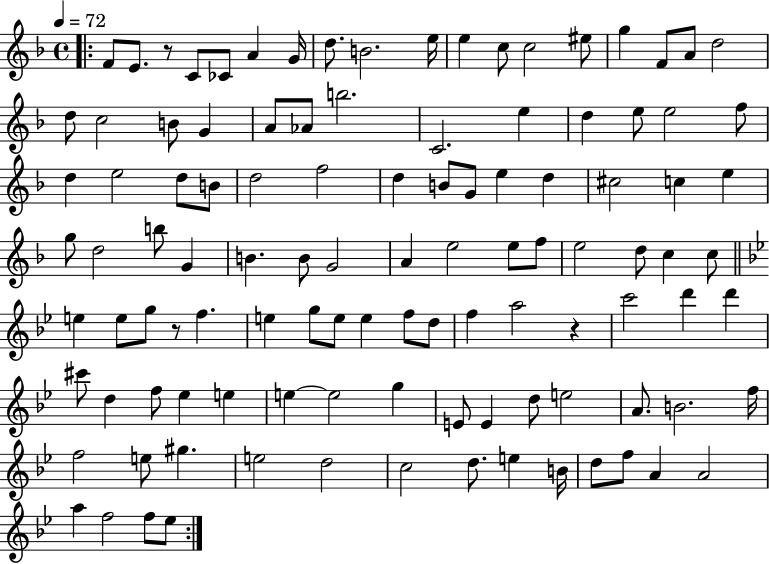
F4/e E4/e. R/e C4/e Cb4/e A4/q G4/s D5/e. B4/h. E5/s E5/q C5/e C5/h E#5/e G5/q F4/e A4/e D5/h D5/e C5/h B4/e G4/q A4/e Ab4/e B5/h. C4/h. E5/q D5/q E5/e E5/h F5/e D5/q E5/h D5/e B4/e D5/h F5/h D5/q B4/e G4/e E5/q D5/q C#5/h C5/q E5/q G5/e D5/h B5/e G4/q B4/q. B4/e G4/h A4/q E5/h E5/e F5/e E5/h D5/e C5/q C5/e E5/q E5/e G5/e R/e F5/q. E5/q G5/e E5/e E5/q F5/e D5/e F5/q A5/h R/q C6/h D6/q D6/q C#6/e D5/q F5/e Eb5/q E5/q E5/q E5/h G5/q E4/e E4/q D5/e E5/h A4/e. B4/h. F5/s F5/h E5/e G#5/q. E5/h D5/h C5/h D5/e. E5/q B4/s D5/e F5/e A4/q A4/h A5/q F5/h F5/e Eb5/e